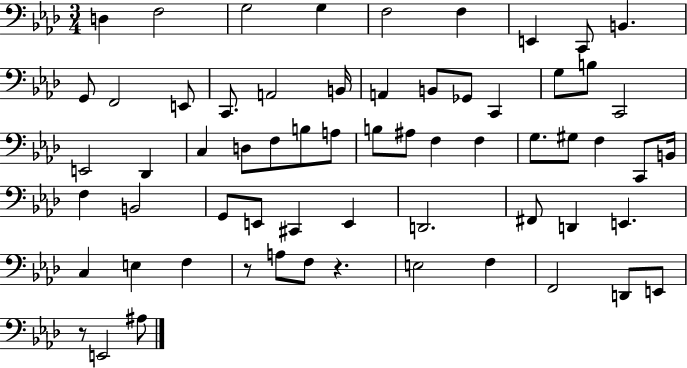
D3/q F3/h G3/h G3/q F3/h F3/q E2/q C2/e B2/q. G2/e F2/h E2/e C2/e. A2/h B2/s A2/q B2/e Gb2/e C2/q G3/e B3/e C2/h E2/h Db2/q C3/q D3/e F3/e B3/e A3/e B3/e A#3/e F3/q F3/q G3/e. G#3/e F3/q C2/e B2/s F3/q B2/h G2/e E2/e C#2/q E2/q D2/h. F#2/e D2/q E2/q. C3/q E3/q F3/q R/e A3/e F3/e R/q. E3/h F3/q F2/h D2/e E2/e R/e E2/h A#3/e